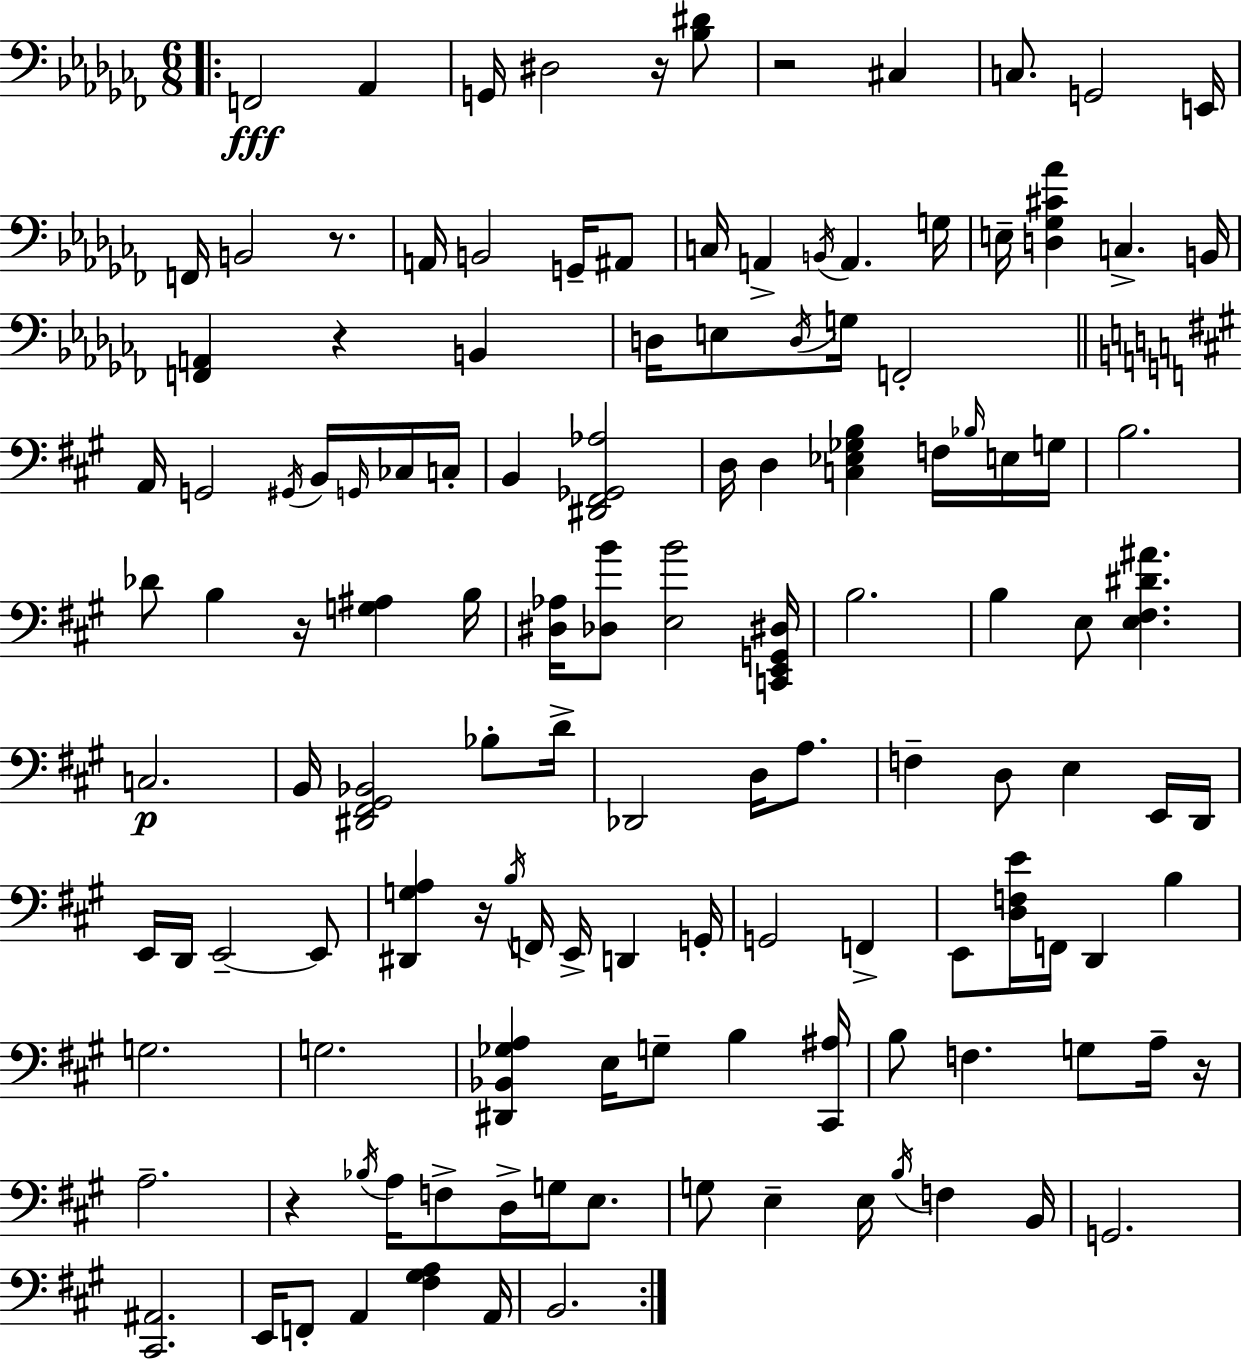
F2/h Ab2/q G2/s D#3/h R/s [Bb3,D#4]/e R/h C#3/q C3/e. G2/h E2/s F2/s B2/h R/e. A2/s B2/h G2/s A#2/e C3/s A2/q {B2/s} A2/q. G3/s E3/s [D3,Gb3,C#4,Ab4]/q C3/q. B2/s [F2,A2]/q R/q B2/q D3/s E3/e {D3/s} G3/s F2/h A2/s G2/h {G#2/s} B2/s {G2/s} Cb3/s C3/s B2/q [D#2,F#2,Gb2,Ab3]/h D3/s D3/q [C3,Eb3,Gb3,B3]/q F3/s {Bb3/s} E3/s G3/s B3/h. Db4/e B3/q R/s [G3,A#3]/q B3/s [D#3,Ab3]/s [Db3,B4]/e [E3,B4]/h [C2,E2,G2,D#3]/s B3/h. B3/q E3/e [E3,F#3,D#4,A#4]/q. C3/h. B2/s [D#2,F#2,G#2,Bb2]/h Bb3/e D4/s Db2/h D3/s A3/e. F3/q D3/e E3/q E2/s D2/s E2/s D2/s E2/h E2/e [D#2,G3,A3]/q R/s {B3/s} F2/s E2/s D2/q G2/s G2/h F2/q E2/e [D3,F3,E4]/s F2/s D2/q B3/q G3/h. G3/h. [D#2,Bb2,Gb3,A3]/q E3/s G3/e B3/q [C#2,A#3]/s B3/e F3/q. G3/e A3/s R/s A3/h. R/q {Bb3/s} A3/s F3/e D3/s G3/s E3/e. G3/e E3/q E3/s {B3/s} F3/q B2/s G2/h. [C#2,A#2]/h. E2/s F2/e A2/q [F#3,G#3,A3]/q A2/s B2/h.